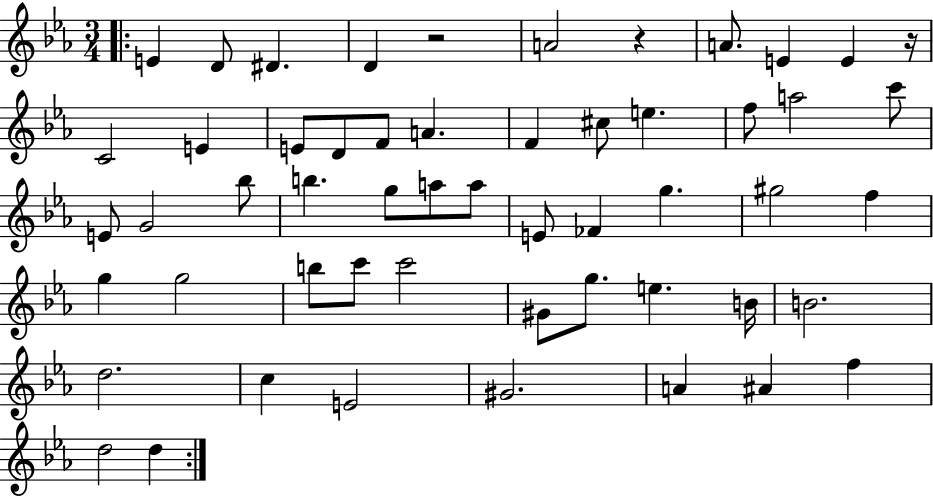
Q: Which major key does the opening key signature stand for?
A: Eb major